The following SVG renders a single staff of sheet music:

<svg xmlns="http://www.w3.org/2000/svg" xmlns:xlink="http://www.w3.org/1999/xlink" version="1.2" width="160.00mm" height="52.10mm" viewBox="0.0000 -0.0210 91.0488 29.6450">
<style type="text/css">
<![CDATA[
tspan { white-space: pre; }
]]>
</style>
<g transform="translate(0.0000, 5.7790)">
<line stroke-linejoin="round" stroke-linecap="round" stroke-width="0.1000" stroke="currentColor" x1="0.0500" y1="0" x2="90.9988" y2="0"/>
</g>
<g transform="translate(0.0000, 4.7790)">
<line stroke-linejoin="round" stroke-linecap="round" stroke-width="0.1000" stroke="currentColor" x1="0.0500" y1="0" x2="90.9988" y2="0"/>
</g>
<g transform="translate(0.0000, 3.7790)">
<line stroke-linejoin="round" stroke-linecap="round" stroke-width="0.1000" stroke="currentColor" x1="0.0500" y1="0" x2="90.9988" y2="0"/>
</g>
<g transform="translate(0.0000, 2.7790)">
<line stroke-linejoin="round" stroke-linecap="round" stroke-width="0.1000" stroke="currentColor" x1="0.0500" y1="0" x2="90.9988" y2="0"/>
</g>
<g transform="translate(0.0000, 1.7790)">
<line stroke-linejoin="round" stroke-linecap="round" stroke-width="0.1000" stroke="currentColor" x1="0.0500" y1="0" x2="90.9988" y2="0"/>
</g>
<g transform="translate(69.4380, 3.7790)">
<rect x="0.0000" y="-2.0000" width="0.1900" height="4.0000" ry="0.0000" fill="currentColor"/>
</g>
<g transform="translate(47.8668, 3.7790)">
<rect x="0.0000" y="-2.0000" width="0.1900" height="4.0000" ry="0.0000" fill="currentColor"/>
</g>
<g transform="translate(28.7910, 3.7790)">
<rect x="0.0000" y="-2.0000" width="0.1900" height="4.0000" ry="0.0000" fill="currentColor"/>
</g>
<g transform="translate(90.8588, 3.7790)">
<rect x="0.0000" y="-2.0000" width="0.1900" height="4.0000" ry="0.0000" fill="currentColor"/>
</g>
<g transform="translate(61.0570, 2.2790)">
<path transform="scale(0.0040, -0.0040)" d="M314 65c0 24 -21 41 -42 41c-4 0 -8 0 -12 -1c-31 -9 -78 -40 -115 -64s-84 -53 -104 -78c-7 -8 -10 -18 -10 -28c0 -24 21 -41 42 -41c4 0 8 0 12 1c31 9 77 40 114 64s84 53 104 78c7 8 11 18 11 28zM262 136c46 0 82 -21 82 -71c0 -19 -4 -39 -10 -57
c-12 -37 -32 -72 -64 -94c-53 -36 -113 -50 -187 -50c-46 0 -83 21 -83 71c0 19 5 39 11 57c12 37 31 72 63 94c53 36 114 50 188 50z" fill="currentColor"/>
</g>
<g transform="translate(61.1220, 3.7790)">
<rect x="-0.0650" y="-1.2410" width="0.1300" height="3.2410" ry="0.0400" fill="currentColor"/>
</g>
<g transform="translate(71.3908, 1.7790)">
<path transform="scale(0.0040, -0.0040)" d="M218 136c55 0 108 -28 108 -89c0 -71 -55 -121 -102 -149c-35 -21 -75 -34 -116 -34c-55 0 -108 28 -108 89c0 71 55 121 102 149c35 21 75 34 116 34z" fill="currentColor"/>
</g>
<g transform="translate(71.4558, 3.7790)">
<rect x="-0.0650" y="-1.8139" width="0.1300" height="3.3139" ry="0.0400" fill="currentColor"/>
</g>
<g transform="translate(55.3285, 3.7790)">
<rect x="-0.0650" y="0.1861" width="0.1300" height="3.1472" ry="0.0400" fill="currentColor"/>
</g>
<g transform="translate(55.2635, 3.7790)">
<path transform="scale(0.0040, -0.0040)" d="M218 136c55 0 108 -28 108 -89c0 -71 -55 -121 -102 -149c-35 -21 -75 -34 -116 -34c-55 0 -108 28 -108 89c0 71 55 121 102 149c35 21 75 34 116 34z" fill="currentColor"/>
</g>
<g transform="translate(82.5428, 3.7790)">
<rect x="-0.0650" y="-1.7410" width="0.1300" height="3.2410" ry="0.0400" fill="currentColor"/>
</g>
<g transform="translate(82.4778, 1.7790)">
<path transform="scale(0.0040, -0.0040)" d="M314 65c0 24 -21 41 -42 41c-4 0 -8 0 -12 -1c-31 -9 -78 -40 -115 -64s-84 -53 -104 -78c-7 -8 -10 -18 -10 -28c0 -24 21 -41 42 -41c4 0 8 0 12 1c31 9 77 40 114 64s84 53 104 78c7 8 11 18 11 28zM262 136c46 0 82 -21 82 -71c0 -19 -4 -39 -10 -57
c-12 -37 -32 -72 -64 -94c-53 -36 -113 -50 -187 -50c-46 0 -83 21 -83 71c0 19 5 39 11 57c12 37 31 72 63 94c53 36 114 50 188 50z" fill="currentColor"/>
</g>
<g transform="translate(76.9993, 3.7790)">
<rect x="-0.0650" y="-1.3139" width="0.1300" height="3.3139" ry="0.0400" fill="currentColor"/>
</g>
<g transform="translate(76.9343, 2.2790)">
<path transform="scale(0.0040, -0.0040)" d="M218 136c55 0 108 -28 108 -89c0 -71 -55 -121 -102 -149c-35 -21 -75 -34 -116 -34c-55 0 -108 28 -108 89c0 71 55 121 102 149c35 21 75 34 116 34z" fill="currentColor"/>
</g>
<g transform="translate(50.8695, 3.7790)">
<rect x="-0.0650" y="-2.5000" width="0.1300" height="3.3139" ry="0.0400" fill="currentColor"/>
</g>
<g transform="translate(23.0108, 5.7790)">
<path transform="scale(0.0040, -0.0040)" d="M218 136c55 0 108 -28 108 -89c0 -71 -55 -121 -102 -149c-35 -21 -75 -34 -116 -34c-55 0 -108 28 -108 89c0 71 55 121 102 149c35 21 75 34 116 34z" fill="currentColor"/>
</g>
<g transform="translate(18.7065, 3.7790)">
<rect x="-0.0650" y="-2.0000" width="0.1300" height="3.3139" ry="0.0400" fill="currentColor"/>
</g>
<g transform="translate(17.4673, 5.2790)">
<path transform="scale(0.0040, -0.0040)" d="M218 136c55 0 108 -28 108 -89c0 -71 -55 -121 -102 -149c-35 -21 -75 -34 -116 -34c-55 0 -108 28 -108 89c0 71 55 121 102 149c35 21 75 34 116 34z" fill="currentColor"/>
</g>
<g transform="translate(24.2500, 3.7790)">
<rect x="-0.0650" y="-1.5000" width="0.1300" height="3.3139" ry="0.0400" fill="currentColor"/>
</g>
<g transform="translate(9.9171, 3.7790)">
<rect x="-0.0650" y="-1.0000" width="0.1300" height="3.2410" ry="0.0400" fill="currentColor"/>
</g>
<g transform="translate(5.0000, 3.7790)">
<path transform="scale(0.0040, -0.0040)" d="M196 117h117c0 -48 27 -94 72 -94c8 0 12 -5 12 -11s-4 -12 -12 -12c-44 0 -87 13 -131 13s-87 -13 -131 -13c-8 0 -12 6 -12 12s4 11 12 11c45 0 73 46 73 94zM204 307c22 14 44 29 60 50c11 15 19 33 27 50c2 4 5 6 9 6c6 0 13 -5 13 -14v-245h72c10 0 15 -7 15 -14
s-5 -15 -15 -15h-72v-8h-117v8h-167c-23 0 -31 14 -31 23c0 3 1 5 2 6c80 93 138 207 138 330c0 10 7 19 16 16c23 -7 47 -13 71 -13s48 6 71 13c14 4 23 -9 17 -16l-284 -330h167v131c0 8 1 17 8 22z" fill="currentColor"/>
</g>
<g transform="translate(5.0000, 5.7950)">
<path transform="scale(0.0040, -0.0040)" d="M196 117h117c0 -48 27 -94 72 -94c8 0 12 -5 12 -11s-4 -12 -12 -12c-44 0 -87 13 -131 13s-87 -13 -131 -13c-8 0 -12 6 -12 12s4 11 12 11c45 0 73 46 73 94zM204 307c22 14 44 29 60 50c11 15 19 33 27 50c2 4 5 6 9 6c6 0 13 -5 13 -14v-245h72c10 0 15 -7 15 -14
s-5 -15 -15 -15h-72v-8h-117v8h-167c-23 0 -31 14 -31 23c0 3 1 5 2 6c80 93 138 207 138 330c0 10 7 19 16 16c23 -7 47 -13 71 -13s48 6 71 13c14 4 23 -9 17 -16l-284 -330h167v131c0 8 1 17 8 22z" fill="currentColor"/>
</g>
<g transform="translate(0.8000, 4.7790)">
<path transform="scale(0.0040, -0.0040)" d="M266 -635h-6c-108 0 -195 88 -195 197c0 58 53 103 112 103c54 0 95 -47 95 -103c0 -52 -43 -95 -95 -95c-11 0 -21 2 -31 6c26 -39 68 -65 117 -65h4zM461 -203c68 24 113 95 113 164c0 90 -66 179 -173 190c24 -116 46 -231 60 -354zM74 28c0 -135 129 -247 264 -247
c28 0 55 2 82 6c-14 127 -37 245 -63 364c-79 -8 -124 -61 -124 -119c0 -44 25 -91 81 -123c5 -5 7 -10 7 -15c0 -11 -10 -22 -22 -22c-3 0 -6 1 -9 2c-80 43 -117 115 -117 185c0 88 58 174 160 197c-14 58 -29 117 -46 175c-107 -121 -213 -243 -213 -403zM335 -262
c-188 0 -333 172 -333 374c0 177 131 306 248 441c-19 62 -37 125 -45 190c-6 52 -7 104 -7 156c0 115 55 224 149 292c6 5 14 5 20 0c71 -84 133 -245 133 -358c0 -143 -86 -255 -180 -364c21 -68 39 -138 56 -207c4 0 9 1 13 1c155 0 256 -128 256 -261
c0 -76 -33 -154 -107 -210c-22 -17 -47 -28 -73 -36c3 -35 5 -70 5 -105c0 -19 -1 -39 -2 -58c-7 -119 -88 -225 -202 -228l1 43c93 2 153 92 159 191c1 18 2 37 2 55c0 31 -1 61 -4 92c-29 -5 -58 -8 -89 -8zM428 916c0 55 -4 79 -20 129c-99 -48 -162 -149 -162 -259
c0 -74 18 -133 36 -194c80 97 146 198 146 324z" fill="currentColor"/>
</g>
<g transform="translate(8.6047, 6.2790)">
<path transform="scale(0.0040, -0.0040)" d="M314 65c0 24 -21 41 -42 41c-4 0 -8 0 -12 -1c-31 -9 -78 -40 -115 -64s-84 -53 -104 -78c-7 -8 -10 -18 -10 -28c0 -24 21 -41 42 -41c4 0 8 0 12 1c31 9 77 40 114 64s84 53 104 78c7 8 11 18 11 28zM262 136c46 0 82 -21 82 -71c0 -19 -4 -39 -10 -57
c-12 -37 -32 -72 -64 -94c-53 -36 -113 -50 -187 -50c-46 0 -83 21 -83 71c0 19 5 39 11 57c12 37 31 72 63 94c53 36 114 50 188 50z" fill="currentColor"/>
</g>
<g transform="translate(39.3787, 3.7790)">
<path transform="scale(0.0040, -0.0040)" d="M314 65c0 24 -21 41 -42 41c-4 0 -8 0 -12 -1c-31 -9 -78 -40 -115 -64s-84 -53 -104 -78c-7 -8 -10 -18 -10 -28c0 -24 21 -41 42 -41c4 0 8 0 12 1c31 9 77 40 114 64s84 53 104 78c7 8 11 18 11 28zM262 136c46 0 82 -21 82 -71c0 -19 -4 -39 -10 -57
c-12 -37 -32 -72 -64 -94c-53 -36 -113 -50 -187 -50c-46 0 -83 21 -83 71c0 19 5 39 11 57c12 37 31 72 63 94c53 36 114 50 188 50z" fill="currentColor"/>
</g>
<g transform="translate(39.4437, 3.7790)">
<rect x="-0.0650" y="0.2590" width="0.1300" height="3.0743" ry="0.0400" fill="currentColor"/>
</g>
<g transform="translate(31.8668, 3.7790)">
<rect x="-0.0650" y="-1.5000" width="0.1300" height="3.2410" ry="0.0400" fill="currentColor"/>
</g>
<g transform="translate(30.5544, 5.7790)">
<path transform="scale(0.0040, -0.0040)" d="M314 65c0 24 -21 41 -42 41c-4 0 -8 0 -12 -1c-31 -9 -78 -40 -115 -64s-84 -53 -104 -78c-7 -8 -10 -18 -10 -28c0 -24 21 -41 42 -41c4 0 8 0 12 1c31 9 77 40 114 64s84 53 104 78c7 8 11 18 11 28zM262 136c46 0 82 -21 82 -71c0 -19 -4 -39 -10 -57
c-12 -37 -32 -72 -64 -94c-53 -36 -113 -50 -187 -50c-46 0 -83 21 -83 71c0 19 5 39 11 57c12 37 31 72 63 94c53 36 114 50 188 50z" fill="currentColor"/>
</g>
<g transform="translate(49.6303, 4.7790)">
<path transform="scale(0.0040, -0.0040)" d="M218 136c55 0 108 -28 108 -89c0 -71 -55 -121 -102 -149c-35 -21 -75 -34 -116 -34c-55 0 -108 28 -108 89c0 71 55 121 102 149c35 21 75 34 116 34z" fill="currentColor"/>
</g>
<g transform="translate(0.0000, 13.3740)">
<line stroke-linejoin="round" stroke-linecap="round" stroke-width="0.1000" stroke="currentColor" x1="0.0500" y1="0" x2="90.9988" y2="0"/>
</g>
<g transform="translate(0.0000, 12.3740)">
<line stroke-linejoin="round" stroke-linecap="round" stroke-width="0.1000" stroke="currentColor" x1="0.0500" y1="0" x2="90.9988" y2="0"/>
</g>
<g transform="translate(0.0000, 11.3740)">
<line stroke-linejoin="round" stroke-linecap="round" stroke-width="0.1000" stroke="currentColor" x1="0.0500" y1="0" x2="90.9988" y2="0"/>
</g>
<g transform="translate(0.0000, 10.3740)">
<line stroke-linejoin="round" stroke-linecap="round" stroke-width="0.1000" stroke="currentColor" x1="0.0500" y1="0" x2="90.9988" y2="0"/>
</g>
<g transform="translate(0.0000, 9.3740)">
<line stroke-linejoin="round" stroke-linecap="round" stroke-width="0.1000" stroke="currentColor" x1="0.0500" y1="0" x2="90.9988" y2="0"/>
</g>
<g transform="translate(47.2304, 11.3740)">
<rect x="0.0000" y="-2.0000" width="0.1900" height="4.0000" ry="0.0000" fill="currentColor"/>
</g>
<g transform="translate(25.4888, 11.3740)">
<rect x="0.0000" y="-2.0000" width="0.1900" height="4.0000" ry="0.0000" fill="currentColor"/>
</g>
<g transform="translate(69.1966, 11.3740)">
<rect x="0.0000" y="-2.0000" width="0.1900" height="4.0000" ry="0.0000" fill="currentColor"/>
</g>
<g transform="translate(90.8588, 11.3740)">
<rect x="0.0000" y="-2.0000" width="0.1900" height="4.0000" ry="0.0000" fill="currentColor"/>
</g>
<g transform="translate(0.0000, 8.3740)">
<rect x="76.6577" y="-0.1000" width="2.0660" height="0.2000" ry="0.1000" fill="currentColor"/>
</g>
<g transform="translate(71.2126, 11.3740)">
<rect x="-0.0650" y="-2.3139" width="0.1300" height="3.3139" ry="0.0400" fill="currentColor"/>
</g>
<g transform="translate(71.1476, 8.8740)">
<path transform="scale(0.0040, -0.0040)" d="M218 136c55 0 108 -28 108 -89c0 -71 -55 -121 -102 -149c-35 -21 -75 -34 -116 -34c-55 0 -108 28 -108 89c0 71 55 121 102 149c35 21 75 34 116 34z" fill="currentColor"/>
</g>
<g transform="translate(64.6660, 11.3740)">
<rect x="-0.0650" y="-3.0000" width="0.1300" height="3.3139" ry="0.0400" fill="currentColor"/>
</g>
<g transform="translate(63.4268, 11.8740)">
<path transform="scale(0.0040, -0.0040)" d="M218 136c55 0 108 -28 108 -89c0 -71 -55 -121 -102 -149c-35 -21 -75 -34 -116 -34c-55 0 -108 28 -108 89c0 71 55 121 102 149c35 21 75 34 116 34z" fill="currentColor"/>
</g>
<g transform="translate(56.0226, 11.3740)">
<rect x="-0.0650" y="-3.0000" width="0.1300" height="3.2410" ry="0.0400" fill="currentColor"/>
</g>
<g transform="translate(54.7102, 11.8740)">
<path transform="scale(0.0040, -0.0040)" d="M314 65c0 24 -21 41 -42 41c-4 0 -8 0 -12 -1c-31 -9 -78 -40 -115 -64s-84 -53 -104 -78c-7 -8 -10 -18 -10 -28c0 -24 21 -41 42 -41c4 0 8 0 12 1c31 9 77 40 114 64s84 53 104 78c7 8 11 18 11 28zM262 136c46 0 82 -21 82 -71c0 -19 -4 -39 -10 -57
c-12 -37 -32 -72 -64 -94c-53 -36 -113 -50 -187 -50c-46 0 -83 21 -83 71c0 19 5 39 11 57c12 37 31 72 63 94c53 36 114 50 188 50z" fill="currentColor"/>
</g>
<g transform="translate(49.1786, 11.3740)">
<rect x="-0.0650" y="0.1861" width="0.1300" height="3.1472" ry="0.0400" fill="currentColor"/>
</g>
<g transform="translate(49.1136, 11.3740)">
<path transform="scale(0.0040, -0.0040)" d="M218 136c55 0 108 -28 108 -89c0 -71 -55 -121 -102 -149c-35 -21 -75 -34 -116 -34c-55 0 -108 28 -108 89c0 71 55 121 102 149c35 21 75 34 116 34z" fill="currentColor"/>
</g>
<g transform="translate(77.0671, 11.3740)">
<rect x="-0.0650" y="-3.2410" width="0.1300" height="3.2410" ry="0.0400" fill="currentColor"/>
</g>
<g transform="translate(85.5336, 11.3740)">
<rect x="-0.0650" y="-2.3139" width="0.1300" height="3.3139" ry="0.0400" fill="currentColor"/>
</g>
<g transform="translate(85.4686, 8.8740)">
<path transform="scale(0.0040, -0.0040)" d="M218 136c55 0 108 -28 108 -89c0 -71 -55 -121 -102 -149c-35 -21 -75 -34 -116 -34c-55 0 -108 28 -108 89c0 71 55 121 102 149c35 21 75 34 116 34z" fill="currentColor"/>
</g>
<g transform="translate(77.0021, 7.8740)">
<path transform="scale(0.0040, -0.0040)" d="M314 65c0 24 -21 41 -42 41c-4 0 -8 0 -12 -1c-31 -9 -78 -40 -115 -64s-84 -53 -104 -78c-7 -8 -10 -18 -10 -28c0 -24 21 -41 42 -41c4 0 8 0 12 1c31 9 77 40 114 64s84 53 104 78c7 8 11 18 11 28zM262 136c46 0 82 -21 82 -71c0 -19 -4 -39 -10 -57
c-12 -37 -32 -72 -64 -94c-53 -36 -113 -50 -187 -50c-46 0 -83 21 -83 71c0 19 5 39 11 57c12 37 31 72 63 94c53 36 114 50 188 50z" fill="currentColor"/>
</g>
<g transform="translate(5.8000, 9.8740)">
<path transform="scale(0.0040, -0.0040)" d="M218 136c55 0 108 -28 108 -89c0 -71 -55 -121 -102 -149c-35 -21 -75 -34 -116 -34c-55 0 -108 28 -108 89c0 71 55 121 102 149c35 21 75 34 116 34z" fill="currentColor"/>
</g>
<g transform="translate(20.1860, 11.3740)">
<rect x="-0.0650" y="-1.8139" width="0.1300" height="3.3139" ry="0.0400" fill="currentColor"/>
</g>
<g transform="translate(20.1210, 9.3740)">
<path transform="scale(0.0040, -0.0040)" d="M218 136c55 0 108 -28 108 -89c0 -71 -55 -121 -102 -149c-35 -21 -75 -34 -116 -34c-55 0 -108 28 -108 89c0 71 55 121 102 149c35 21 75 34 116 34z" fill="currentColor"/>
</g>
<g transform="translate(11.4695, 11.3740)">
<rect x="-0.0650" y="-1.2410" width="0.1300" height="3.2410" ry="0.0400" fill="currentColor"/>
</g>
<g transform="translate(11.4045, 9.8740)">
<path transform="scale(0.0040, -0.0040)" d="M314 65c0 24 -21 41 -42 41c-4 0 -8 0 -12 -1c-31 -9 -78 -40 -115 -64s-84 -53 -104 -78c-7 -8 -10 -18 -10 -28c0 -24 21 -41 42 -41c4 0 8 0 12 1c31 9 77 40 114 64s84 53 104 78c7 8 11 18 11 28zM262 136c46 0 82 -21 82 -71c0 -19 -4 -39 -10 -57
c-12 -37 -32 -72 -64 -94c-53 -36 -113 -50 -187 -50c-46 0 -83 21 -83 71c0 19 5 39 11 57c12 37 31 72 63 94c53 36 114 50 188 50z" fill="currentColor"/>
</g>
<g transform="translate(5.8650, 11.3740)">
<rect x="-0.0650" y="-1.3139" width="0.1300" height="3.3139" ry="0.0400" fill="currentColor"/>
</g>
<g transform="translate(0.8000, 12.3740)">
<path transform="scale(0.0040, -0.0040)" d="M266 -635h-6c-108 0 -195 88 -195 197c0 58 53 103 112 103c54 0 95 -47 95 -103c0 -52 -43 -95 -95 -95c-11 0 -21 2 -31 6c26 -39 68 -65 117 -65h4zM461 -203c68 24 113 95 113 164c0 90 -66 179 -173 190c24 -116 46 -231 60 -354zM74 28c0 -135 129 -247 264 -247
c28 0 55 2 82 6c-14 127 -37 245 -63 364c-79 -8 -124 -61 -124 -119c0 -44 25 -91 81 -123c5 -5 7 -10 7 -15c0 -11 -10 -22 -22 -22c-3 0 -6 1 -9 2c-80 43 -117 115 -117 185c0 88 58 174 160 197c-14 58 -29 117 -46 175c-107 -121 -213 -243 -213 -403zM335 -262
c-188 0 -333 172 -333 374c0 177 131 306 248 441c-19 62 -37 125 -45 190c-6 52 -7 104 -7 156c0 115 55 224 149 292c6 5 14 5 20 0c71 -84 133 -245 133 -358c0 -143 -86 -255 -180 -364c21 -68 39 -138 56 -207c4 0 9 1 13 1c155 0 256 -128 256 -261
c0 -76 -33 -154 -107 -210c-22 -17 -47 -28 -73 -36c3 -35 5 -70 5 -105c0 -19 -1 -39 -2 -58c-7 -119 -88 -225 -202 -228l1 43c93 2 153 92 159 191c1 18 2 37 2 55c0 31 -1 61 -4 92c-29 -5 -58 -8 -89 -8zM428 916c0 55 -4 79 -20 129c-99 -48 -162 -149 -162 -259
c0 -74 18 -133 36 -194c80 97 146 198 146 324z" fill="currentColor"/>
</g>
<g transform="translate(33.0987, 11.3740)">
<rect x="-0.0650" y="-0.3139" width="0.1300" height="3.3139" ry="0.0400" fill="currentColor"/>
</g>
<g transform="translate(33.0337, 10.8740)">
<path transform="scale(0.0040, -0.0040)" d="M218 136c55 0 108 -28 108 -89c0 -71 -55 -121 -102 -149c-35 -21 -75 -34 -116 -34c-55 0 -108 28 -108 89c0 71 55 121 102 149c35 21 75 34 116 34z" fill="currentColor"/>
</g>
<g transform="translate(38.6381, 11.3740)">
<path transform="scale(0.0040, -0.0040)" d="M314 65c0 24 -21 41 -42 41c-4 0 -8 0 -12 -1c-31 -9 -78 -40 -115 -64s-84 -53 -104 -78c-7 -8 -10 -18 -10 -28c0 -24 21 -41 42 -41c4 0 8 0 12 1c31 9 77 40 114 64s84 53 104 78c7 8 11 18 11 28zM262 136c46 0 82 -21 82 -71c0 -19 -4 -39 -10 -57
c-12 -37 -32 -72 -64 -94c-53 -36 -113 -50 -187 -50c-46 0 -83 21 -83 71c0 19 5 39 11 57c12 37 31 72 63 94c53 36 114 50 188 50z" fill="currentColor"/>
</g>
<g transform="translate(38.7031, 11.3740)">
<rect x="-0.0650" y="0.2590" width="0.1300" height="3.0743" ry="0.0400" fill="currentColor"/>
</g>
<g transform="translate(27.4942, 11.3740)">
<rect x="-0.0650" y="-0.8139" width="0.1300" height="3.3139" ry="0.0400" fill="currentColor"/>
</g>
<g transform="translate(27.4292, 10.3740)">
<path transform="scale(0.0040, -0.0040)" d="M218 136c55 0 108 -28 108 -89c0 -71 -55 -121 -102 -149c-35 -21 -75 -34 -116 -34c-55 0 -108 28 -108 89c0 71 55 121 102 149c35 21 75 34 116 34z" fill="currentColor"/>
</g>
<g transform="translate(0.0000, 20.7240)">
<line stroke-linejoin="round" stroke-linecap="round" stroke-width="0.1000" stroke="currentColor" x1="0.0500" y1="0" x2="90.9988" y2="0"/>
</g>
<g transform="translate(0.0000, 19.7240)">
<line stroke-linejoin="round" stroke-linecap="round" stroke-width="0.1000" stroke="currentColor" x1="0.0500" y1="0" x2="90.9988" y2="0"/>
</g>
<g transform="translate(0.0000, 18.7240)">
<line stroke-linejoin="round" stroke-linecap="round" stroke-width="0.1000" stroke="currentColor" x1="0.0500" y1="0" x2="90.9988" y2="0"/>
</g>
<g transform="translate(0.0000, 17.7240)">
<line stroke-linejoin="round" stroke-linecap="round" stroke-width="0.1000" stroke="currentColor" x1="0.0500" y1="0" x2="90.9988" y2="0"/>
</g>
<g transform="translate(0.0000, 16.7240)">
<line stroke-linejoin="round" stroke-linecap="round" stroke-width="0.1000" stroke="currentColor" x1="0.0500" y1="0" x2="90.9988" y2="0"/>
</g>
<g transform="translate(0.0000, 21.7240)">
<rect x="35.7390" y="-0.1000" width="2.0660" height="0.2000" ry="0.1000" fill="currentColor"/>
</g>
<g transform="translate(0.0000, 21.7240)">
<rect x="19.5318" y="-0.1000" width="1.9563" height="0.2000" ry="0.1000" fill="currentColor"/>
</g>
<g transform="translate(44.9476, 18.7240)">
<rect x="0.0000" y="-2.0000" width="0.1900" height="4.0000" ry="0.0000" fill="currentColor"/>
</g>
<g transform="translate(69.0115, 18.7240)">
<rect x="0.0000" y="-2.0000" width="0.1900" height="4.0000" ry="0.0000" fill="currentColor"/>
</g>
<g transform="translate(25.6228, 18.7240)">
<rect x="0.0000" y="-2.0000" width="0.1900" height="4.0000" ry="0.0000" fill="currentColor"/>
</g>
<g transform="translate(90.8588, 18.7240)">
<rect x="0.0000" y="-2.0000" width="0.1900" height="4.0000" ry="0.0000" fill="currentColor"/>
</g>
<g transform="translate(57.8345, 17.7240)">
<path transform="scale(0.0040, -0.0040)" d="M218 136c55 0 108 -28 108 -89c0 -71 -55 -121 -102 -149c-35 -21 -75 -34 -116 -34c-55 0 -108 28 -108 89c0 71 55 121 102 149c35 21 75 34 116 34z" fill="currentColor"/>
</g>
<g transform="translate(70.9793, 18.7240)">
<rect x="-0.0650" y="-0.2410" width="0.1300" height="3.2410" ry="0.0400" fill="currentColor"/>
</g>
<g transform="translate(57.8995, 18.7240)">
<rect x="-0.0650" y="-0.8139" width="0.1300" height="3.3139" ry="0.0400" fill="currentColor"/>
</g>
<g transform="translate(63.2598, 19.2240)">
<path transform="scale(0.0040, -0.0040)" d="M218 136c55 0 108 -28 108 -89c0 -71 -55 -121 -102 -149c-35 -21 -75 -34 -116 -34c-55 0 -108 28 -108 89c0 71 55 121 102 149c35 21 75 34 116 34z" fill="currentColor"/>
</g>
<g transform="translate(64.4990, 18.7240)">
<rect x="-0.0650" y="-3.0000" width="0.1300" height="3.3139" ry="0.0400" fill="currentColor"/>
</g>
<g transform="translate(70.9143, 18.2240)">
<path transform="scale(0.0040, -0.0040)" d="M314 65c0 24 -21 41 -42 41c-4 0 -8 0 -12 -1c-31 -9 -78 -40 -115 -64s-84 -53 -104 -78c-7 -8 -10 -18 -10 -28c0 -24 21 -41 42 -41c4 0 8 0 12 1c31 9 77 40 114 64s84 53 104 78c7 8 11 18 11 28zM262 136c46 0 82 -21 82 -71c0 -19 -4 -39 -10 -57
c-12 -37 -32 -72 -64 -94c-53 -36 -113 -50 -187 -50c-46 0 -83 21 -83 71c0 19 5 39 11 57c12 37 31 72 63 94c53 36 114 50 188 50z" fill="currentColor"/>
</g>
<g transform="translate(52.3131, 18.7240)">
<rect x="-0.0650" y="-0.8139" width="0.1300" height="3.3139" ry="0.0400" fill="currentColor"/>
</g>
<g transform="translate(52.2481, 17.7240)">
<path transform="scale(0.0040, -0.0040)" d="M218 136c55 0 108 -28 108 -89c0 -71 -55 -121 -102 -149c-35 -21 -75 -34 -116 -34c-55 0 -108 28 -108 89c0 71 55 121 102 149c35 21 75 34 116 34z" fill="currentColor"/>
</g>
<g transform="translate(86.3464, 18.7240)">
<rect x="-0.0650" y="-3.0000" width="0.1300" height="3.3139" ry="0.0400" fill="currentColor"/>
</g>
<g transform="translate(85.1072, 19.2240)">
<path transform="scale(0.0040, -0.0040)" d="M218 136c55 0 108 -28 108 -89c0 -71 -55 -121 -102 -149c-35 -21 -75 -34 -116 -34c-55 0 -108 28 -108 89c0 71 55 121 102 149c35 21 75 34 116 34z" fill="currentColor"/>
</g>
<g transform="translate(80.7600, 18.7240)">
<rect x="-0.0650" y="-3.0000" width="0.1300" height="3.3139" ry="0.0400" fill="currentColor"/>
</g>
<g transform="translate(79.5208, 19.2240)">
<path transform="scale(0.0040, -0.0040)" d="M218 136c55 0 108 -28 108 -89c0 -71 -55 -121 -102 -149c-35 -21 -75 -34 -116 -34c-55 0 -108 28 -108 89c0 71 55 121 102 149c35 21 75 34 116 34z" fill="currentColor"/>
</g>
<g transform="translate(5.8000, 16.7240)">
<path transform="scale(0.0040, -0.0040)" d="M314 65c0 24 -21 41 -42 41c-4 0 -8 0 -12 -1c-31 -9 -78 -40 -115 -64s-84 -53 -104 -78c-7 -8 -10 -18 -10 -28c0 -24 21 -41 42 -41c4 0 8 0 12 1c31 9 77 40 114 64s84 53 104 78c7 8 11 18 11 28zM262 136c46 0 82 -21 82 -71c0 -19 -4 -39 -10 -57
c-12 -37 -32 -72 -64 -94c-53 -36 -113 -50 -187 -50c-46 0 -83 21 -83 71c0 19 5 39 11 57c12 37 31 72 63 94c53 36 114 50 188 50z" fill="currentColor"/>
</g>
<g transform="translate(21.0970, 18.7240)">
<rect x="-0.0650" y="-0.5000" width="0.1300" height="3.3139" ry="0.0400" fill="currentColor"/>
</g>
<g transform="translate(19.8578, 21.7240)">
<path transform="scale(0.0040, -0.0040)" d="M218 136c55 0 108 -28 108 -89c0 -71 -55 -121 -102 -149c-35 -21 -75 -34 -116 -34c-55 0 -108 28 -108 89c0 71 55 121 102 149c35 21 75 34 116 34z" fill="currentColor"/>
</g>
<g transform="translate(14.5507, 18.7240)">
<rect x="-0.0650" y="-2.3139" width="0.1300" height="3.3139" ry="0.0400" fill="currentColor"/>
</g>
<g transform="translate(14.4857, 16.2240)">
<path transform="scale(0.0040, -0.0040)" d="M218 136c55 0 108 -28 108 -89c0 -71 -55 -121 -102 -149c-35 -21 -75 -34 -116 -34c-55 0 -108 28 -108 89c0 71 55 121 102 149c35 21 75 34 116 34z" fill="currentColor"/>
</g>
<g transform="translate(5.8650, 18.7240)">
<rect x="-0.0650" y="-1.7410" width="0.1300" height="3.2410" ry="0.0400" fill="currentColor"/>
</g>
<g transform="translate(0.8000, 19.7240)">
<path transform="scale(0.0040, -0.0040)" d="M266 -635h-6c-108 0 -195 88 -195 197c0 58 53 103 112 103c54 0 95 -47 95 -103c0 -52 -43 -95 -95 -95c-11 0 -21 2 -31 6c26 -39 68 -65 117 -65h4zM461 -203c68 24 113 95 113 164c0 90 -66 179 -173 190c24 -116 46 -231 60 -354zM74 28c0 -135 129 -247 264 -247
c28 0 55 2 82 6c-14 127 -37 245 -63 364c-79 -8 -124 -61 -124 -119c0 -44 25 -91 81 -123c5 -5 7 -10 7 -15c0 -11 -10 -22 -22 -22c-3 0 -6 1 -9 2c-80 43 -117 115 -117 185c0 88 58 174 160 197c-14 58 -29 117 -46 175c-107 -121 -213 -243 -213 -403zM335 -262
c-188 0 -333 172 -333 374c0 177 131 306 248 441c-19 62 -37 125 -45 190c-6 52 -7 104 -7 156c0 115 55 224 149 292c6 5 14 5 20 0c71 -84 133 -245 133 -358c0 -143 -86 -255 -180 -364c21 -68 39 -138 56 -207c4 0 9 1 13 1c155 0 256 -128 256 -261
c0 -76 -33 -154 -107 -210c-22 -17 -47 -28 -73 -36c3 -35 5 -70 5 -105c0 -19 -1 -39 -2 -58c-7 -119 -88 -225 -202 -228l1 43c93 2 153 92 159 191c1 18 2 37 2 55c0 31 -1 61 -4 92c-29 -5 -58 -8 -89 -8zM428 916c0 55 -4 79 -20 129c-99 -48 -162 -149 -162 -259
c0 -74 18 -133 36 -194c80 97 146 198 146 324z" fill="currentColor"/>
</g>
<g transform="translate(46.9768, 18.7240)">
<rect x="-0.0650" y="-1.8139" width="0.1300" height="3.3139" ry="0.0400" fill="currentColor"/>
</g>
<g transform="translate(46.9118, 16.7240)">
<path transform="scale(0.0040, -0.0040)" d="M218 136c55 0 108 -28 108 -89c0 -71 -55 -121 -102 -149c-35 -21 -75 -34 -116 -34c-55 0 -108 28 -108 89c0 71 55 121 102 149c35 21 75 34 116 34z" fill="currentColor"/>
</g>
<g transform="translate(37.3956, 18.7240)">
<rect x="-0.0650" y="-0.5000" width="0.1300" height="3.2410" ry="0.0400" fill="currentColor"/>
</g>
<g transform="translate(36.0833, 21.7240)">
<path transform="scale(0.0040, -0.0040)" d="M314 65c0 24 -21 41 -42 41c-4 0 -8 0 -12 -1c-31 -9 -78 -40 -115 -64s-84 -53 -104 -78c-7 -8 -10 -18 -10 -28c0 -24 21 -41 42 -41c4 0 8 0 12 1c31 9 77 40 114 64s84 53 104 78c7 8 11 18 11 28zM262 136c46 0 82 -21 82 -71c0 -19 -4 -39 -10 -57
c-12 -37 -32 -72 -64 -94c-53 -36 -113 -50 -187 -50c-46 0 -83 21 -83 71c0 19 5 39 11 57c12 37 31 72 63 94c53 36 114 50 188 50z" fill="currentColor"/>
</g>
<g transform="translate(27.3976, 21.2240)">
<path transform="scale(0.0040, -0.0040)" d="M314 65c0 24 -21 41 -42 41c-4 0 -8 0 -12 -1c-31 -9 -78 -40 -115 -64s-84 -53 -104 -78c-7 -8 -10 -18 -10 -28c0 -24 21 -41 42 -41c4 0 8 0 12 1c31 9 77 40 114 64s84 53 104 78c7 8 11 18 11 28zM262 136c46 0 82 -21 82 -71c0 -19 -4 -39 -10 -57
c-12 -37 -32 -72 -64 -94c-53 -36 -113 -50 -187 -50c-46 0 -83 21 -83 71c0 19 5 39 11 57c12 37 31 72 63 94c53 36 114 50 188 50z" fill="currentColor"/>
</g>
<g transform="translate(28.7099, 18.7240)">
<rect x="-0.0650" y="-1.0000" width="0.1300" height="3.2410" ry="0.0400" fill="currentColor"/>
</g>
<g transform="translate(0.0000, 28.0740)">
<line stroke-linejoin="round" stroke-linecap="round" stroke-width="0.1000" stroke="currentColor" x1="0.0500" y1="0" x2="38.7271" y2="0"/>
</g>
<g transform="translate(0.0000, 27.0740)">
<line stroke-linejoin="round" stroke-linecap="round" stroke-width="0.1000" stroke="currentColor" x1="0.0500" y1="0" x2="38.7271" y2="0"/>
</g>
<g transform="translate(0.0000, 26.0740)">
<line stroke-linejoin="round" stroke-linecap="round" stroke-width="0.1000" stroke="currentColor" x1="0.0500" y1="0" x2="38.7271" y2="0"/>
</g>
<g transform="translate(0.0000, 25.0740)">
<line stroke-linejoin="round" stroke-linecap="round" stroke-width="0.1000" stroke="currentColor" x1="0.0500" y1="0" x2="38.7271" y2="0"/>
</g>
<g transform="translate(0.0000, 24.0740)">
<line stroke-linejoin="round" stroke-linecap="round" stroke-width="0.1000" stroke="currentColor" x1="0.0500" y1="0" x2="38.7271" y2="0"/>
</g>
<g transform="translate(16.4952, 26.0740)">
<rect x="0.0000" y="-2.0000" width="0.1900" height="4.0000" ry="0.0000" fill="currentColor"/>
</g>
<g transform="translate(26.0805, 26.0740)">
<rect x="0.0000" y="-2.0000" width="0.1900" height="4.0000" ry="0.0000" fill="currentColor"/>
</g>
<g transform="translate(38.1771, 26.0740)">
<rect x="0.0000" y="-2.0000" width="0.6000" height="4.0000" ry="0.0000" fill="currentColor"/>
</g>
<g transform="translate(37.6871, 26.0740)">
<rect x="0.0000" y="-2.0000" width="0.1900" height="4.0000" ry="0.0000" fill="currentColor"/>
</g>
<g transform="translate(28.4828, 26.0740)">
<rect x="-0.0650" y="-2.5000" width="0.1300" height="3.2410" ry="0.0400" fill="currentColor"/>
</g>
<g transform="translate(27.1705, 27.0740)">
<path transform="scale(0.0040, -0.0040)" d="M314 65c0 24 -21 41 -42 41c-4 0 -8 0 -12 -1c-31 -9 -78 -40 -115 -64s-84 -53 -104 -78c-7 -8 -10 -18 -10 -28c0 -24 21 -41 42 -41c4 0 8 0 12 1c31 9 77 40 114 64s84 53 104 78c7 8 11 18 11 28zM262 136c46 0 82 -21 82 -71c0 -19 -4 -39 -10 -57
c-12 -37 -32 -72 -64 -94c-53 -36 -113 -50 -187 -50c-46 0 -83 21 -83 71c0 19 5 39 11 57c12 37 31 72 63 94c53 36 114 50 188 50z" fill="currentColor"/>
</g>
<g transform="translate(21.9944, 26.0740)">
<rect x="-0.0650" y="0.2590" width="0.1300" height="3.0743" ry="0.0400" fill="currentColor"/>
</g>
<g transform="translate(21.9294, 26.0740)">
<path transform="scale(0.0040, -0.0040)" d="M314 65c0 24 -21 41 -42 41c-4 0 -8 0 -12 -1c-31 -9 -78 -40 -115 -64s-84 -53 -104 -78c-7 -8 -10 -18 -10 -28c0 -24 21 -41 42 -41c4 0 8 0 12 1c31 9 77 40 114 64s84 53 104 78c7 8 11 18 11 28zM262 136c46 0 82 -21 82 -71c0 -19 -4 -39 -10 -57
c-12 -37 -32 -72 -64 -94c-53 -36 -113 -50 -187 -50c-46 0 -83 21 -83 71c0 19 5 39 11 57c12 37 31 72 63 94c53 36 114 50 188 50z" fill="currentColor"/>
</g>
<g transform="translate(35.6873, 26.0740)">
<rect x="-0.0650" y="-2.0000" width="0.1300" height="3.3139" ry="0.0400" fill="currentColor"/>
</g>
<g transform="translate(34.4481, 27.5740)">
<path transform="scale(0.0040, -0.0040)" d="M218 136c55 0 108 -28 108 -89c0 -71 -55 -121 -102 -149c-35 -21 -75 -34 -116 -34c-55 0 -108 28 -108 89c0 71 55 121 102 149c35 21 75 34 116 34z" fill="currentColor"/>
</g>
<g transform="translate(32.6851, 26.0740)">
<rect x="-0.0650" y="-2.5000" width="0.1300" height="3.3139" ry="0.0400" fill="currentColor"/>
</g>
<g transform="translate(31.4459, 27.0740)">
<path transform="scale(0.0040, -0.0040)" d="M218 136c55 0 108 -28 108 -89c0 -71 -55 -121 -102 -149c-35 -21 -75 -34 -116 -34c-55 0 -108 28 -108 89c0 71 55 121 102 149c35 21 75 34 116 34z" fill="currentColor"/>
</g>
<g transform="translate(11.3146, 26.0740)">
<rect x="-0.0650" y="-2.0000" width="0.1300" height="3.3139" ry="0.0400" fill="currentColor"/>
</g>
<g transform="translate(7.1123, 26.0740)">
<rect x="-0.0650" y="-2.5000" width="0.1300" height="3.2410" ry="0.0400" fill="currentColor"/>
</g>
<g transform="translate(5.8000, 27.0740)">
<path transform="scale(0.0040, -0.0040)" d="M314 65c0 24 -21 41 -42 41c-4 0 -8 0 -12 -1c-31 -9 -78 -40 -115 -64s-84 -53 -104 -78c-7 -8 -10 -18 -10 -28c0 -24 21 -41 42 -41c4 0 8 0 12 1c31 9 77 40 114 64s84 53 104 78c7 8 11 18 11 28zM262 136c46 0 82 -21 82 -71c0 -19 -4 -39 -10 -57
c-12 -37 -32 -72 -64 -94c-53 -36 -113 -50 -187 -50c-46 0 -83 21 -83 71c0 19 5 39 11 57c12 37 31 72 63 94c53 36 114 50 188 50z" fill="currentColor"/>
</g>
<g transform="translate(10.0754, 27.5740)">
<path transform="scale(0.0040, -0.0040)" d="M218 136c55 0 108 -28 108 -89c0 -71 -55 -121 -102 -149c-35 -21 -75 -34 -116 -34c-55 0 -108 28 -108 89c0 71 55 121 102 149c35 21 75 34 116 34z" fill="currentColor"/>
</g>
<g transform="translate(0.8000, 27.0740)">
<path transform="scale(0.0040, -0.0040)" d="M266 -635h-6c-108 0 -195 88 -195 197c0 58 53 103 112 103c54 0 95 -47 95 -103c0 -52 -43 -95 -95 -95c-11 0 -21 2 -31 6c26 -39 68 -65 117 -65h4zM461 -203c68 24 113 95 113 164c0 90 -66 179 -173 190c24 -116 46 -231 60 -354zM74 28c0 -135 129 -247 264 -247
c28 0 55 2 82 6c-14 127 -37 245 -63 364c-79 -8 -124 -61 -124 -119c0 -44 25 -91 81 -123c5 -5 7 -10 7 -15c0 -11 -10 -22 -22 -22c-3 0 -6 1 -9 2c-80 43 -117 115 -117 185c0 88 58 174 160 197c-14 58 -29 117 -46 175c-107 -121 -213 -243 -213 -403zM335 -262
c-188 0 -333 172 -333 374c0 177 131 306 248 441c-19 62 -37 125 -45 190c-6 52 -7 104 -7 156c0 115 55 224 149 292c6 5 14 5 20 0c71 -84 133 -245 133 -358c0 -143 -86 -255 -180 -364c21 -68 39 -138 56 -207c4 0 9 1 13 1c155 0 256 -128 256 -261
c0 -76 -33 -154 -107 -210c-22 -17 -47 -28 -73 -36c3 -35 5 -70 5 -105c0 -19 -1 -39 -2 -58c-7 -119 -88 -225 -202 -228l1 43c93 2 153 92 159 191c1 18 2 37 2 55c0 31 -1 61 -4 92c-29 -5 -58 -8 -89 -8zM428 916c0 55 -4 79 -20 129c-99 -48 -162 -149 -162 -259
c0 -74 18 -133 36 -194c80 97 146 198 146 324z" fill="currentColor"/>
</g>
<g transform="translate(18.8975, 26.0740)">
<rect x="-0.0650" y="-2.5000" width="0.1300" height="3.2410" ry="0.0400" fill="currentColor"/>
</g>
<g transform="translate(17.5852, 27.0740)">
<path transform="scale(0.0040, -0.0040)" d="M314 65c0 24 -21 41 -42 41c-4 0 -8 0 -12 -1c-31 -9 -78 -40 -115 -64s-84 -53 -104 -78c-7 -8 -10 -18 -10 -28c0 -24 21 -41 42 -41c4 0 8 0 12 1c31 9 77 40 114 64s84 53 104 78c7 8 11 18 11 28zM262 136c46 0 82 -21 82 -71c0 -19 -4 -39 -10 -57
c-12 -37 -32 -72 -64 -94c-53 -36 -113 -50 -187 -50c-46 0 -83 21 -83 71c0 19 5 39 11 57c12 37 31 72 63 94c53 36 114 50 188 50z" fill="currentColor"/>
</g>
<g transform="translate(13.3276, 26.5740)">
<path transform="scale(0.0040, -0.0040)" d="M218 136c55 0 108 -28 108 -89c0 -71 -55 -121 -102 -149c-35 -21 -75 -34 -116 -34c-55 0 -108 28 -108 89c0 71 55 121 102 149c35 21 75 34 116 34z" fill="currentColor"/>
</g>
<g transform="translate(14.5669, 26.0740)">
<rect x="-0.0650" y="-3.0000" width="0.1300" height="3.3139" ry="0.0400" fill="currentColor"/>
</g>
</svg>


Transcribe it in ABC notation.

X:1
T:
M:4/4
L:1/8
K:C
D4 F2 E2 | E4 B4 | G2 B2 e4 | f2 e2 f4 |
e2 e4 f2 | d2 c2 B4 | B2 A4 A2 | g2 b4 g2 |
f4 g2 C2 | D4 C4 | f2 d2 d2 A2 | c4 A2 A2 |
G4 F2 A2 | G4 B4 | G4 G2 F2 |]